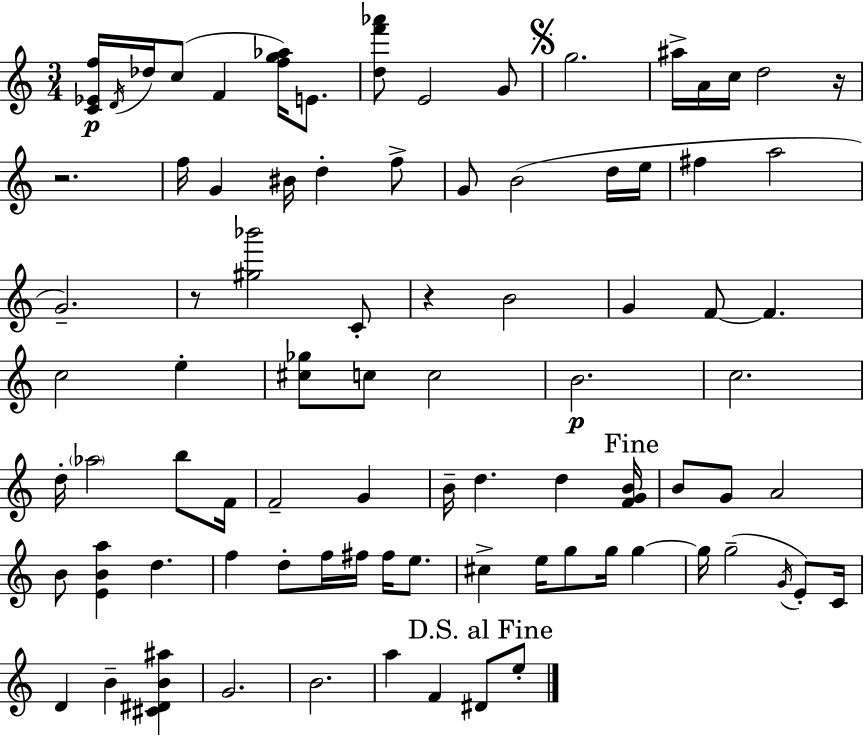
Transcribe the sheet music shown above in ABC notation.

X:1
T:
M:3/4
L:1/8
K:C
!p![C_Ef]/2 {/D/2} _d/2 (c F2 [fg_a]/2) =E3/2 | [df'_a'] E4 G !segno!| g6 | !accent!^a/2 =A/2 c/2 d4 z/2 |
z6 | f/2 G2 ^B/2 .d2 !accent!f | G (B4 d/2 e/2 | ^f2 a4 |
!tenuto!G6) | z [^g_b']4 .C | z2 B4 | G2 F- F3 |
c4 .e2 | [^c_g] =c =c4 | !p!B6 | c6 |
.d/2 _a4 b F/2 | !tenuto!F4 G2 | !tenuto!B/2 d3 d2 [FGB]/2 "^Fine"| B G A4 |
B [EBa]2 d3 | f2 .d f/2 ^f/2 ^f/2 e3/2 | !accent!^c2 e/2 g g/2 g2- | g/2 (!tenuto!g4 {/G/2} .E) C/2 |
D2 !tenuto!B2 [^C^DB^a]2 | G6 | B6 | a2 F2 ^D .e "^D.S. al Fine"|]